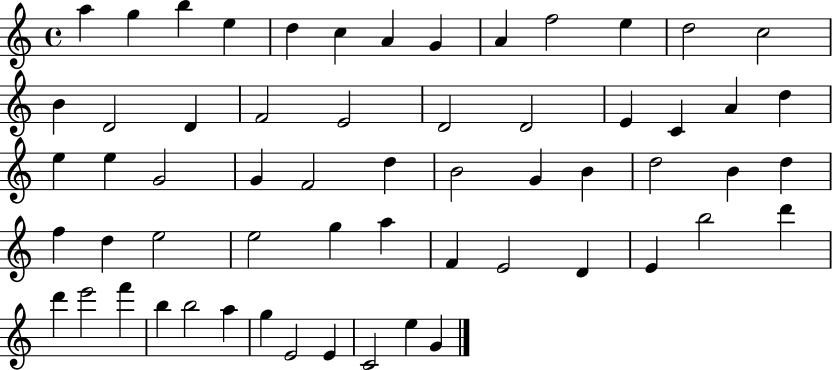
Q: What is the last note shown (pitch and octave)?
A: G4